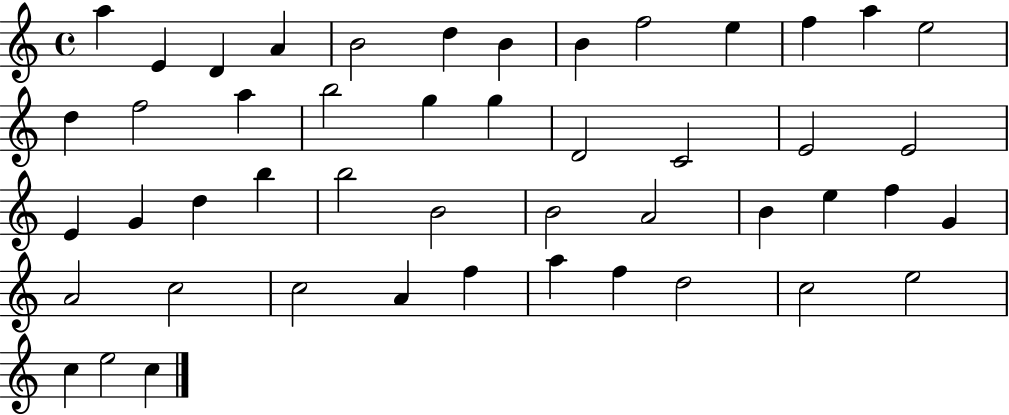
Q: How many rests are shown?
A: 0